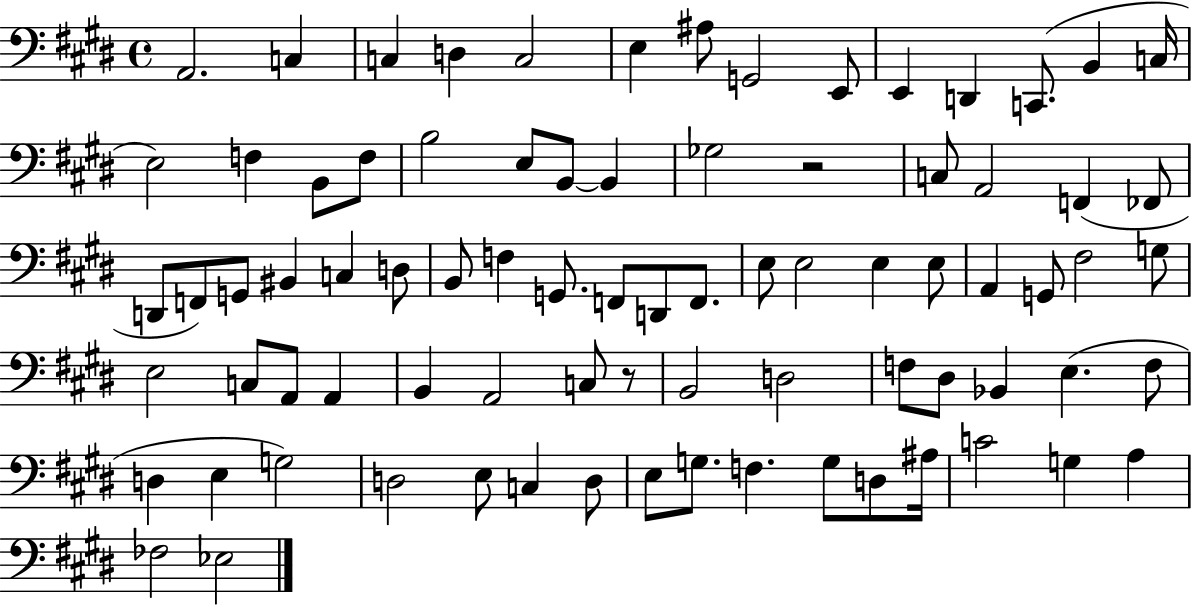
A2/h. C3/q C3/q D3/q C3/h E3/q A#3/e G2/h E2/e E2/q D2/q C2/e. B2/q C3/s E3/h F3/q B2/e F3/e B3/h E3/e B2/e B2/q Gb3/h R/h C3/e A2/h F2/q Fb2/e D2/e F2/e G2/e B#2/q C3/q D3/e B2/e F3/q G2/e. F2/e D2/e F2/e. E3/e E3/h E3/q E3/e A2/q G2/e F#3/h G3/e E3/h C3/e A2/e A2/q B2/q A2/h C3/e R/e B2/h D3/h F3/e D#3/e Bb2/q E3/q. F3/e D3/q E3/q G3/h D3/h E3/e C3/q D3/e E3/e G3/e. F3/q. G3/e D3/e A#3/s C4/h G3/q A3/q Fb3/h Eb3/h